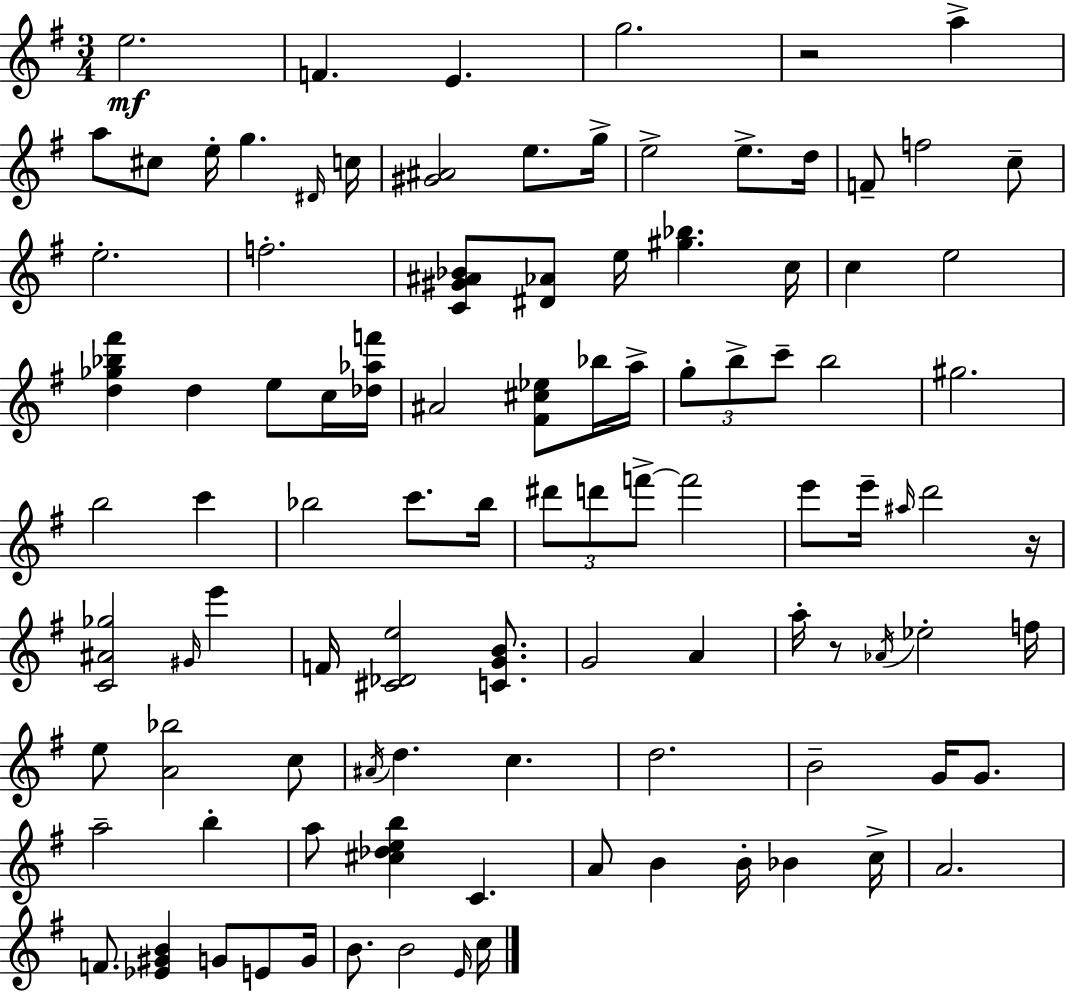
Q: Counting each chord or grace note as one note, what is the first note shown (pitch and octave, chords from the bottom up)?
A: E5